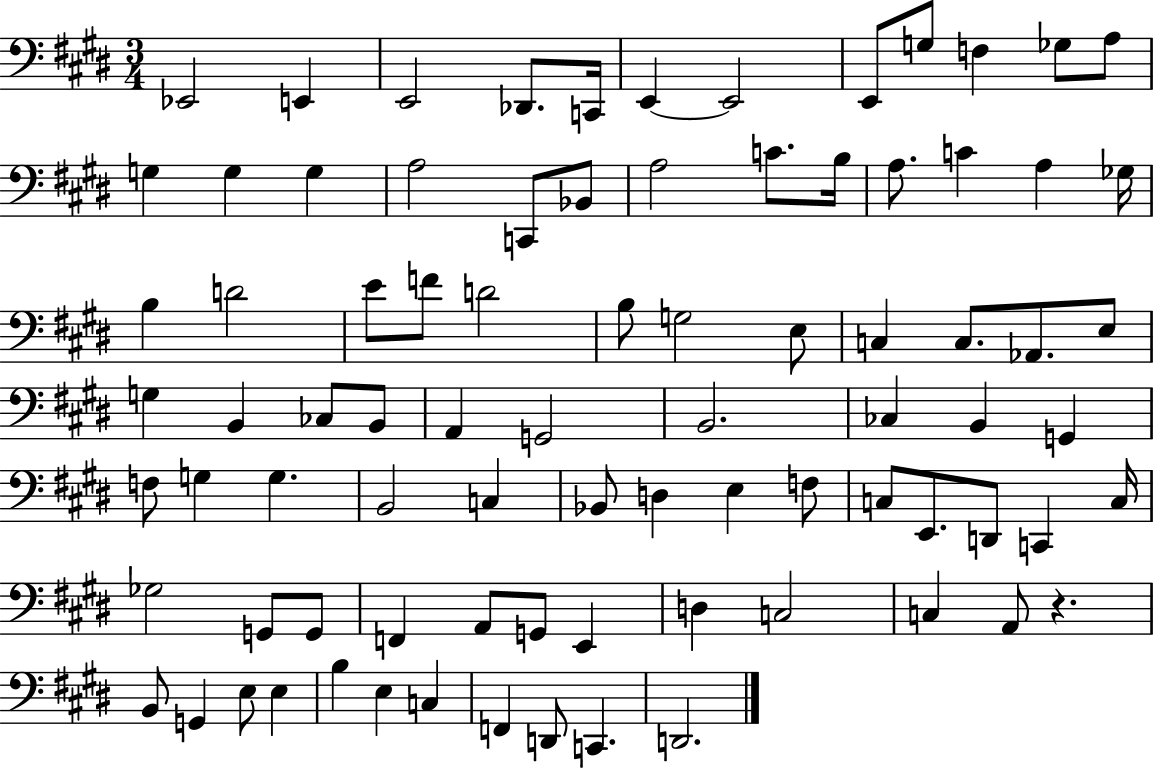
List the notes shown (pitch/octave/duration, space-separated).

Eb2/h E2/q E2/h Db2/e. C2/s E2/q E2/h E2/e G3/e F3/q Gb3/e A3/e G3/q G3/q G3/q A3/h C2/e Bb2/e A3/h C4/e. B3/s A3/e. C4/q A3/q Gb3/s B3/q D4/h E4/e F4/e D4/h B3/e G3/h E3/e C3/q C3/e. Ab2/e. E3/e G3/q B2/q Cb3/e B2/e A2/q G2/h B2/h. Cb3/q B2/q G2/q F3/e G3/q G3/q. B2/h C3/q Bb2/e D3/q E3/q F3/e C3/e E2/e. D2/e C2/q C3/s Gb3/h G2/e G2/e F2/q A2/e G2/e E2/q D3/q C3/h C3/q A2/e R/q. B2/e G2/q E3/e E3/q B3/q E3/q C3/q F2/q D2/e C2/q. D2/h.